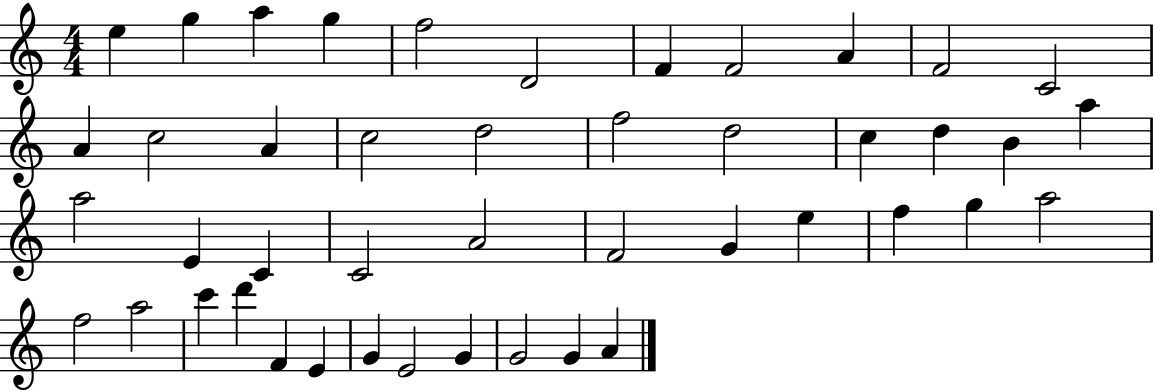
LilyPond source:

{
  \clef treble
  \numericTimeSignature
  \time 4/4
  \key c \major
  e''4 g''4 a''4 g''4 | f''2 d'2 | f'4 f'2 a'4 | f'2 c'2 | \break a'4 c''2 a'4 | c''2 d''2 | f''2 d''2 | c''4 d''4 b'4 a''4 | \break a''2 e'4 c'4 | c'2 a'2 | f'2 g'4 e''4 | f''4 g''4 a''2 | \break f''2 a''2 | c'''4 d'''4 f'4 e'4 | g'4 e'2 g'4 | g'2 g'4 a'4 | \break \bar "|."
}